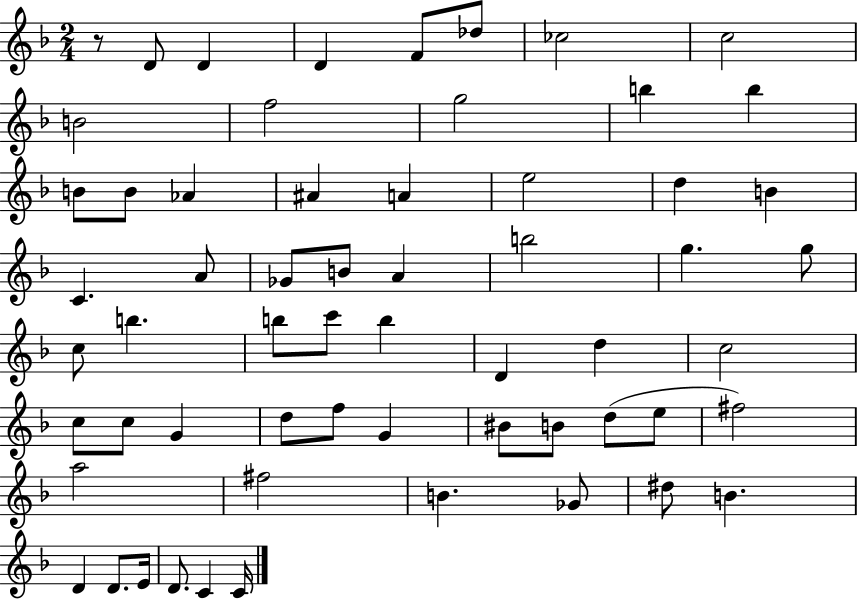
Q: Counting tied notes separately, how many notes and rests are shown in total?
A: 60